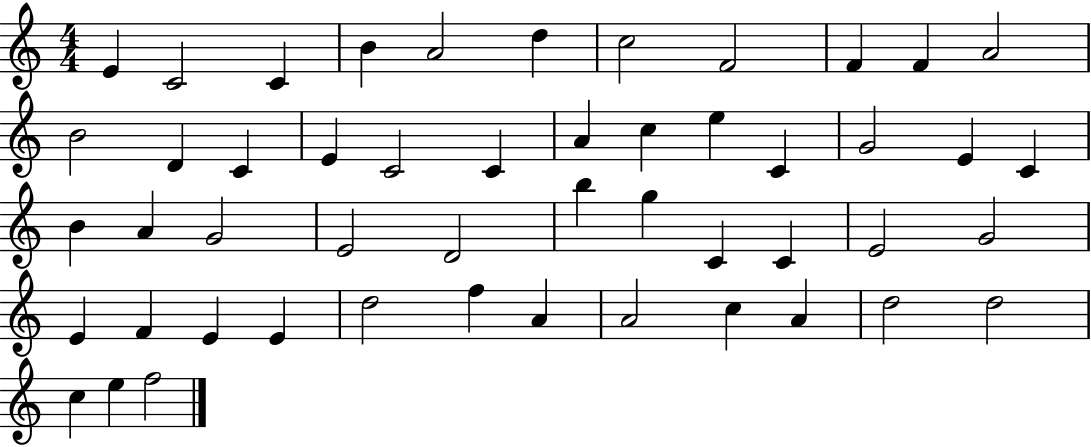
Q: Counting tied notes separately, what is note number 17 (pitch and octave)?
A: C4